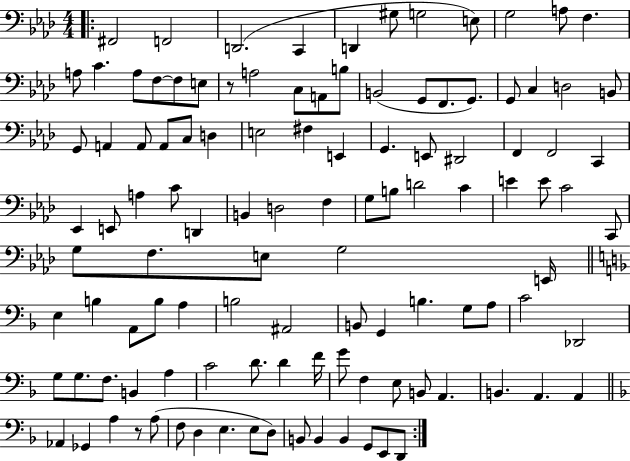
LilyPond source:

{
  \clef bass
  \numericTimeSignature
  \time 4/4
  \key aes \major
  \repeat volta 2 { \bar ".|:" fis,2 f,2 | d,2.( c,4 | d,4 gis8 g2 e8) | g2 a8 f4. | \break a8 c'4. a8 f8~ f8 e8 | r8 a2 c8 a,8 b8 | b,2( g,8 f,8. g,8.) | g,8 c4 d2 b,8 | \break g,8 a,4 a,8 a,8 c8 d4 | e2 fis4 e,4 | g,4. e,8 dis,2 | f,4 f,2 c,4 | \break ees,4 e,8 a4 c'8 d,4 | b,4 d2 f4 | g8 b8 d'2 c'4 | e'4 e'8 c'2 c,8 | \break g8 f8. e8 g2 e,16 | \bar "||" \break \key d \minor e4 b4 a,8 b8 a4 | b2 ais,2 | b,8 g,4 b4. g8 a8 | c'2 des,2 | \break g8 g8. f8. b,4 a4 | c'2 d'8. d'4 f'16 | g'8 f4 e8 b,8 a,4. | b,4. a,4. a,4 | \break \bar "||" \break \key f \major aes,4 ges,4 a4 r8 a8( | f8 d4 e4. e8 d8) | b,8 b,4 b,4 g,8 e,8 d,8 | }
}